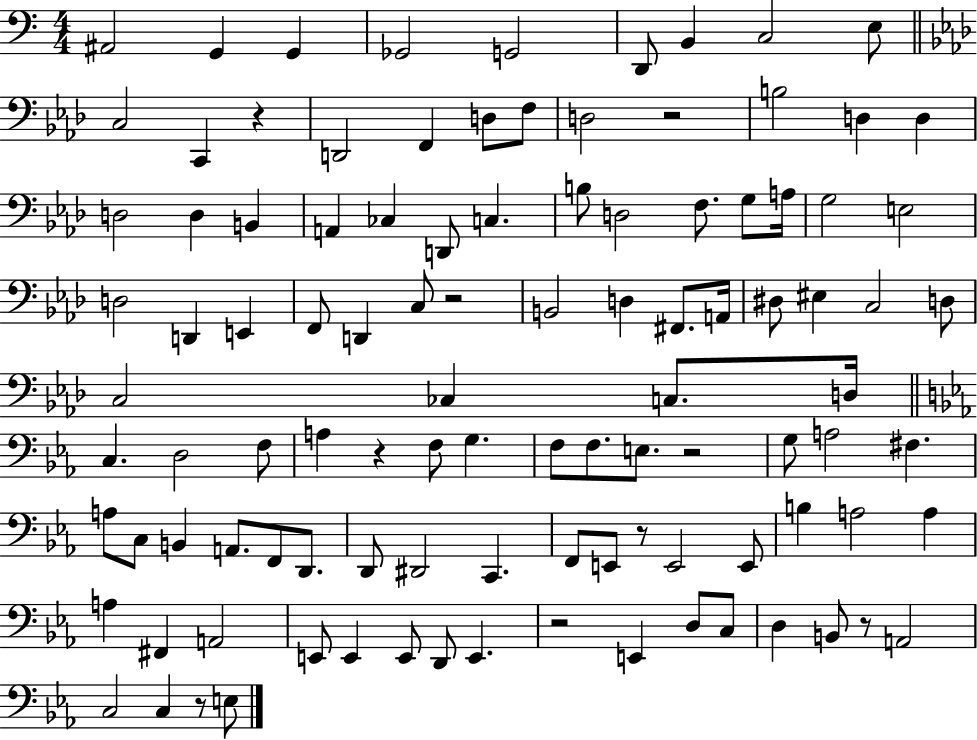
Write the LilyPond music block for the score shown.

{
  \clef bass
  \numericTimeSignature
  \time 4/4
  \key c \major
  ais,2 g,4 g,4 | ges,2 g,2 | d,8 b,4 c2 e8 | \bar "||" \break \key f \minor c2 c,4 r4 | d,2 f,4 d8 f8 | d2 r2 | b2 d4 d4 | \break d2 d4 b,4 | a,4 ces4 d,8 c4. | b8 d2 f8. g8 a16 | g2 e2 | \break d2 d,4 e,4 | f,8 d,4 c8 r2 | b,2 d4 fis,8. a,16 | dis8 eis4 c2 d8 | \break c2 ces4 c8. d16 | \bar "||" \break \key c \minor c4. d2 f8 | a4 r4 f8 g4. | f8 f8. e8. r2 | g8 a2 fis4. | \break a8 c8 b,4 a,8. f,8 d,8. | d,8 dis,2 c,4. | f,8 e,8 r8 e,2 e,8 | b4 a2 a4 | \break a4 fis,4 a,2 | e,8 e,4 e,8 d,8 e,4. | r2 e,4 d8 c8 | d4 b,8 r8 a,2 | \break c2 c4 r8 e8 | \bar "|."
}